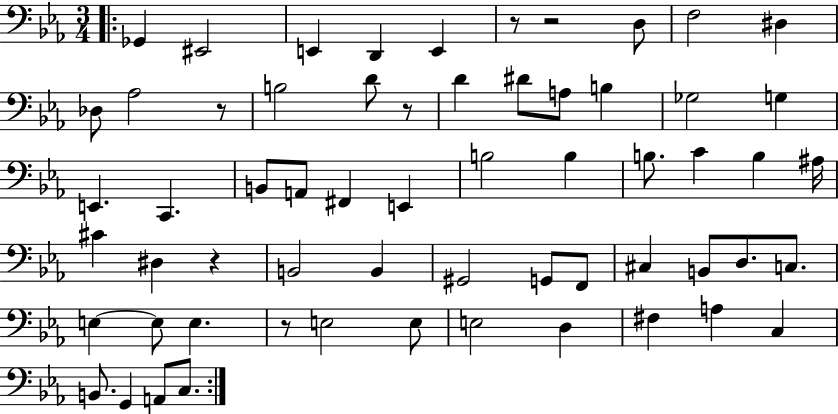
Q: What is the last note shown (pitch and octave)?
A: C3